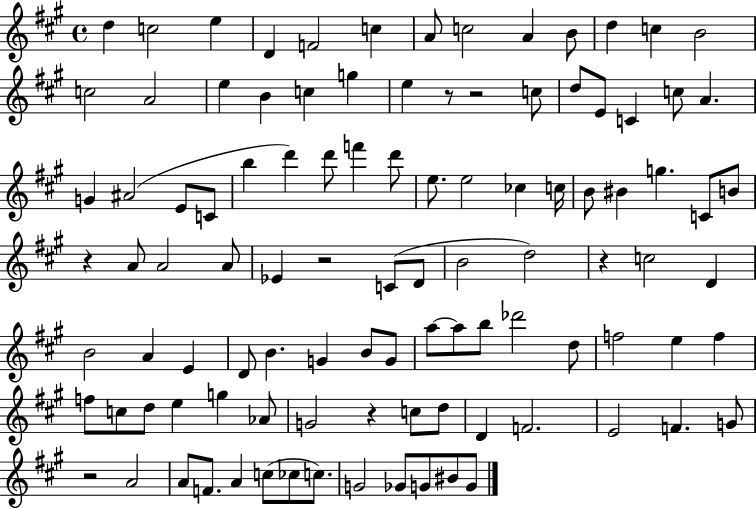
X:1
T:
M:C
L:1/8
K:A
d2 =c4 e2 | D2 =F4 =c2 | A =c4 A2 B | d2 =c2 B4 |
=c4 A4 | e2 B2 =c2 =g2 | e2 z z4 =c | d E =C2 =c A3 |
=G2 (^A4 E =C | b2 d'2) d' =f'2 d' | e3/2 e4 _c2 =c/2 | B ^B2 =g3 =C =B |
z2 A A4 A | _E2 z4 (=C D | B4 d4) | z2 =c4 D2 |
B4 A2 E2 | D B3 =G2 B =G | a- a b _d'4 =d | =f4 e2 =f2 |
=f =c d e2 =g2 _A | =G4 z2 =c d | D2 =F6 | E4 =F3 =G |
z4 A4 | A =F3/2 A2 (=c _c =c3/2) | =G4 _G =G ^B =G |]